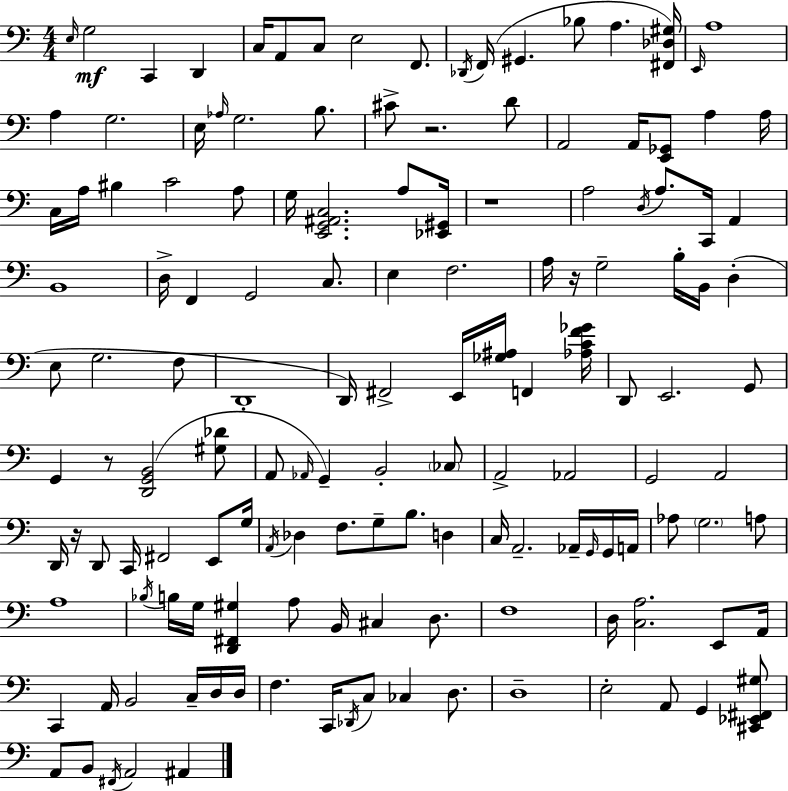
{
  \clef bass
  \numericTimeSignature
  \time 4/4
  \key c \major
  \grace { e16 }\mf g2 c,4 d,4 | c16 a,8 c8 e2 f,8. | \acciaccatura { des,16 } f,16( gis,4. bes8 a4. <fis, des gis>16) | \grace { e,16 } a1 | \break a4 g2. | e16 \grace { aes16 } g2. b8. | cis'8-> r2. d'8 | a,2 a,16 <e, ges,>8 a4 a16 | \break c16 a16 bis4 c'2 a8 | g16 <e, g, ais, c>2. a8 <ees, gis,>16 | r1 | a2 \acciaccatura { d16 } a8. c,16 a,4 | \break b,1 | d16-> f,4 g,2 c8. | e4 f2. | a16 r16 g2-- b16-. b,16 d4-.( | \break e8 g2. f8 | d,1-. | d,16) fis,2-> e,16 <ges ais>16 f,4 <aes c' f' ges'>16 | d,8 e,2. g,8 | \break g,4 r8 <d, g, b,>2( <gis des'>8 | a,8 \grace { aes,16 }) g,4-- b,2-. \parenthesize ces8 | a,2-> aes,2 | g,2 a,2 | \break d,16 r16 d,8 c,16 fis,2 e,8 g16 | \acciaccatura { a,16 } des4 f8. g8-- b8. d4 | c16 a,2.-- aes,16-- \grace { g,16 } g,16 a,16 | aes8 \parenthesize g2. a8 | \break a1 | \acciaccatura { bes16 } b16 g16 <d, fis, gis>4 a8 b,16 cis4 d8. | f1 | d16 <c a>2. e,8 a,16 | \break c,4 a,16 b,2 c16-- d16 d16 | f4. c,16 \acciaccatura { des,16 } c8 ces4 d8. | d1-- | e2-. a,8 g,4 <cis, ees, fis, gis>8 | \break a,8 b,8 \acciaccatura { fis,16 } a,2 ais,4 | \bar "|."
}